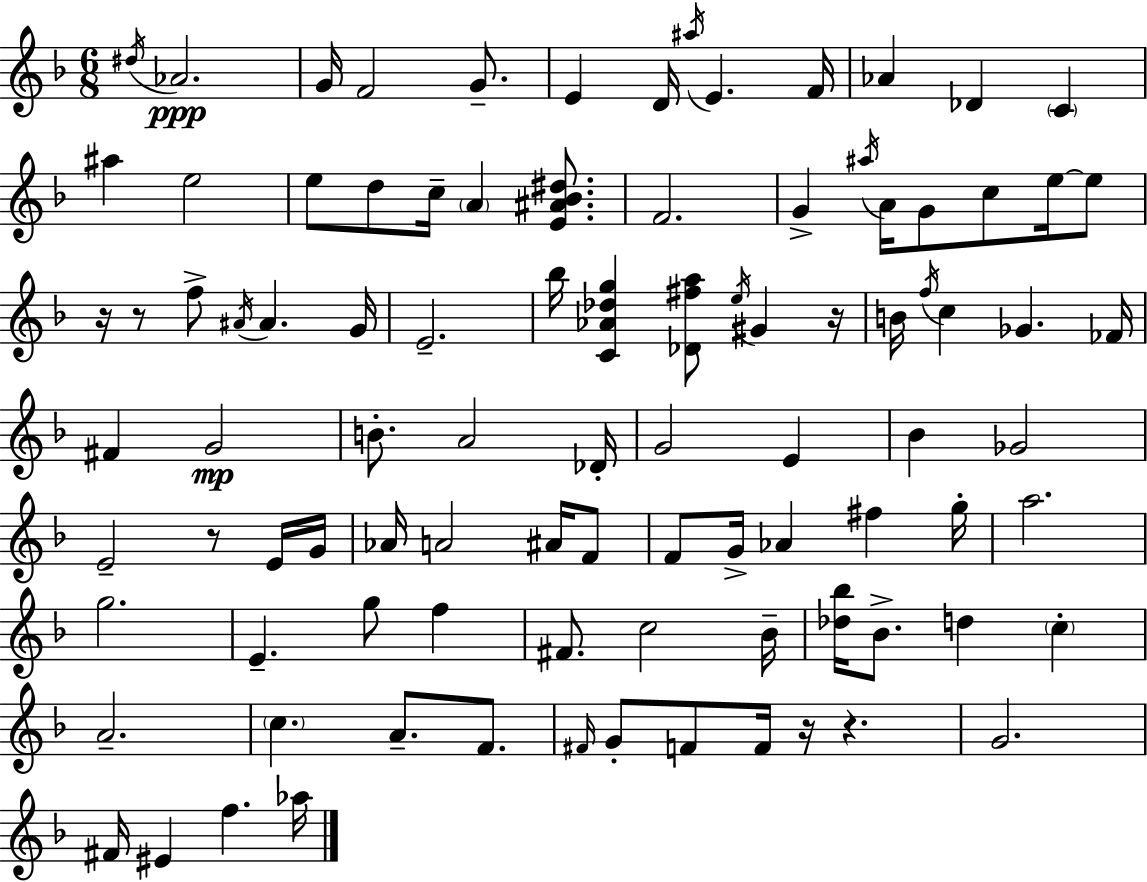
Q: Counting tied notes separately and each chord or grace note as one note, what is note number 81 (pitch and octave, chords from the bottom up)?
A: F#4